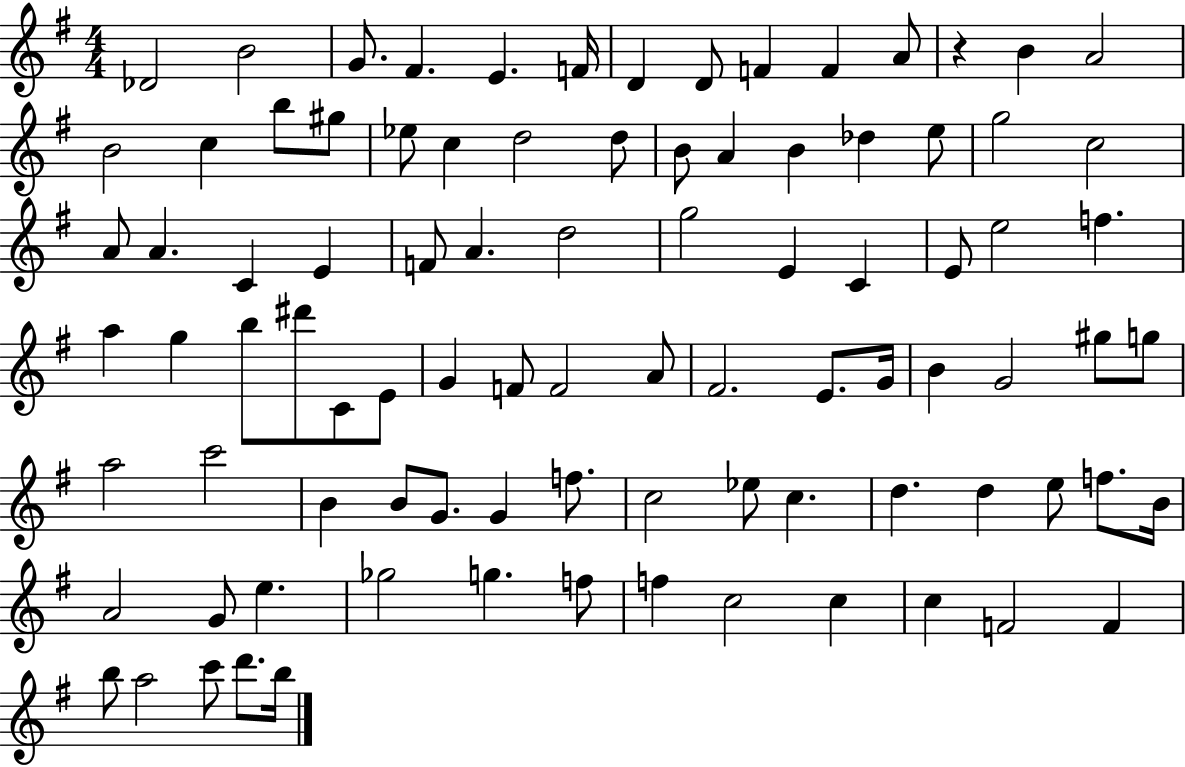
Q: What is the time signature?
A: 4/4